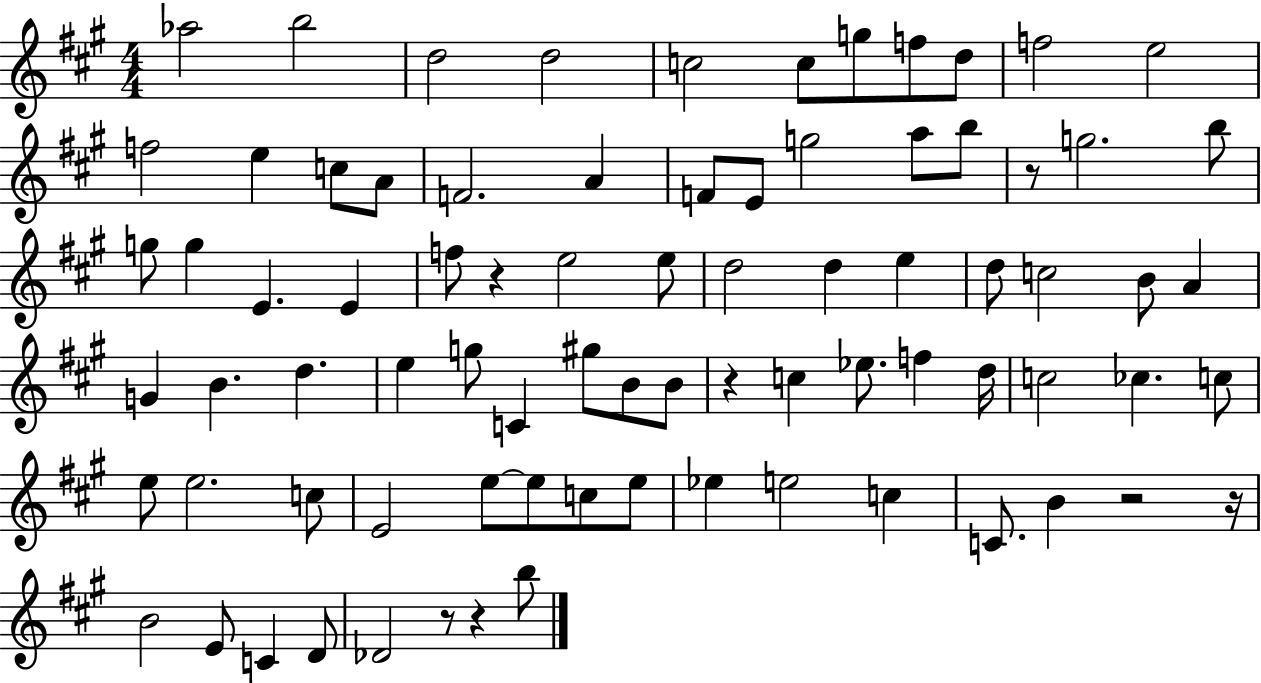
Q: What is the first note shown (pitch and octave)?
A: Ab5